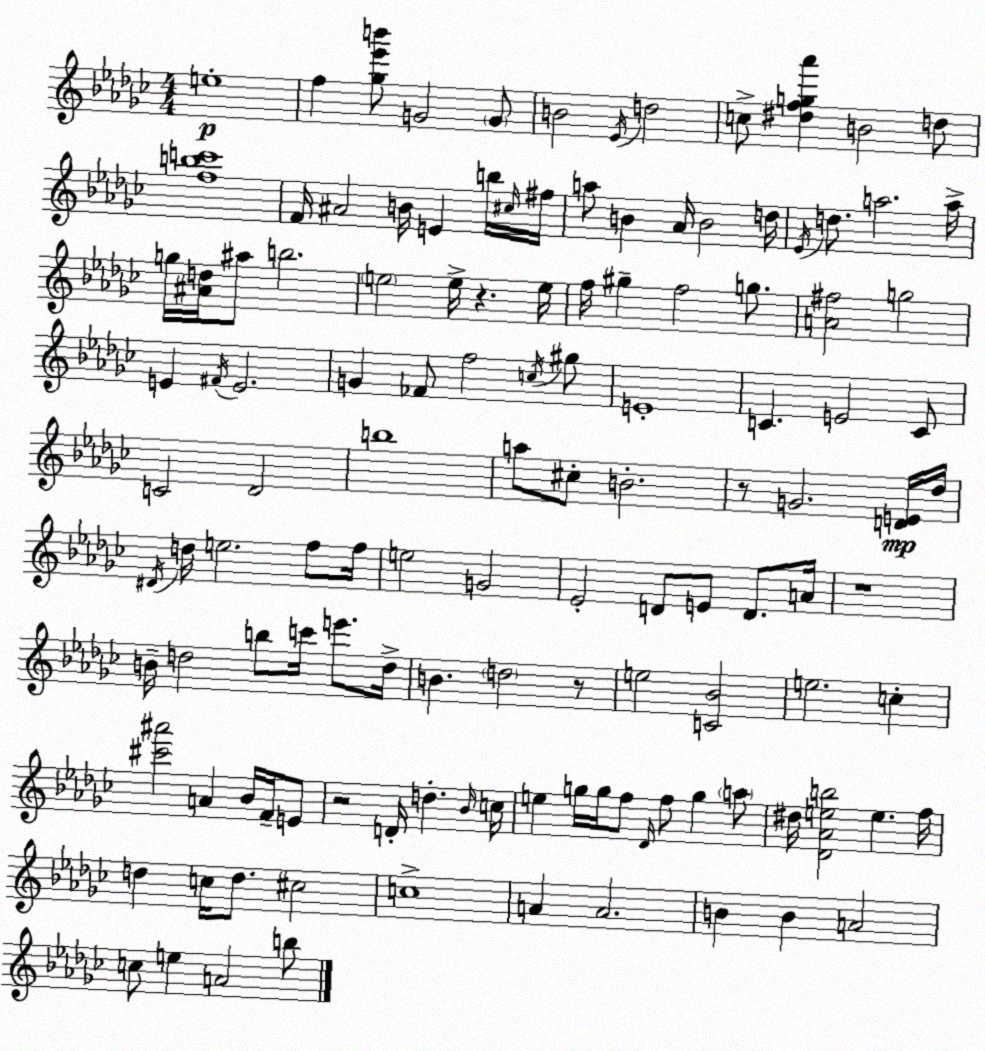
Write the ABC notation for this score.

X:1
T:
M:4/4
L:1/8
K:Ebm
!p!.=e8 | f2 [ge'=b'] =G4 =G | =B4 {/E/2} =d4 | !accent!=c [^df=ga']2 =B4 =d |
[f=b=c']8 | F/2 ^A4 =B/2 =E2 =b/2 {^c/2} ^f/2 | =a =B2 _A/2 =B4 =d/2 | {/E/2} =d3/2 =a6 !accent!=a/2 |
=g/2 [^A=d]/2 ^a =b6 | =e4 !accent!=e/2 z3 =e/2 | f/2 !tenuto!^g2 f4 =g3/2 | [=A^f]4 =g4 |
=E2 {/^F/2} =E6 | =G2 _F =f4 {/=c/2} ^g | .=E8 | =C3 =E4 =C |
=C4 D4 | =b8 | =a .^c .=B6 | z =G6 !mp![=D=E]/2 _d/2 |
{/^D/2} =d/2 =e6 f f/2 | =e4 =G4 | .E4 =D =E =D3/2 =A/2 | z8 |
!tenuto!=B/2 =d4 =b =c'/2 =e'3/2 !accent!=d/2 | =B3 =d4 z | =e4 [=CB]4 | =e6 .=c2 |
[^c'^a']4 =A2 B/2 !tenuto!F/2 =E | z4 .=D/2 .=d3 {B/2} =c/2 | =e2 =g/2 =g/2 f {D/2} f =g2 =a | ^d/2 [_DA=e=b]4 =e3 f/2 |
=d2 =c/2 =d3/2 ^c4 | !accent!=c8 | =A2 =A6 | =B2 =B2 =A4 |
=c =e2 =A4 =b |]